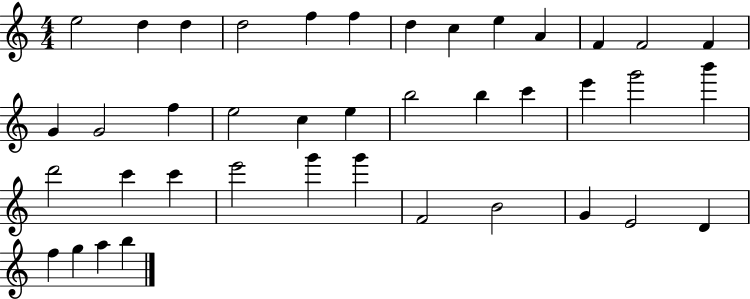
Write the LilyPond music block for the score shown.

{
  \clef treble
  \numericTimeSignature
  \time 4/4
  \key c \major
  e''2 d''4 d''4 | d''2 f''4 f''4 | d''4 c''4 e''4 a'4 | f'4 f'2 f'4 | \break g'4 g'2 f''4 | e''2 c''4 e''4 | b''2 b''4 c'''4 | e'''4 g'''2 b'''4 | \break d'''2 c'''4 c'''4 | e'''2 g'''4 g'''4 | f'2 b'2 | g'4 e'2 d'4 | \break f''4 g''4 a''4 b''4 | \bar "|."
}